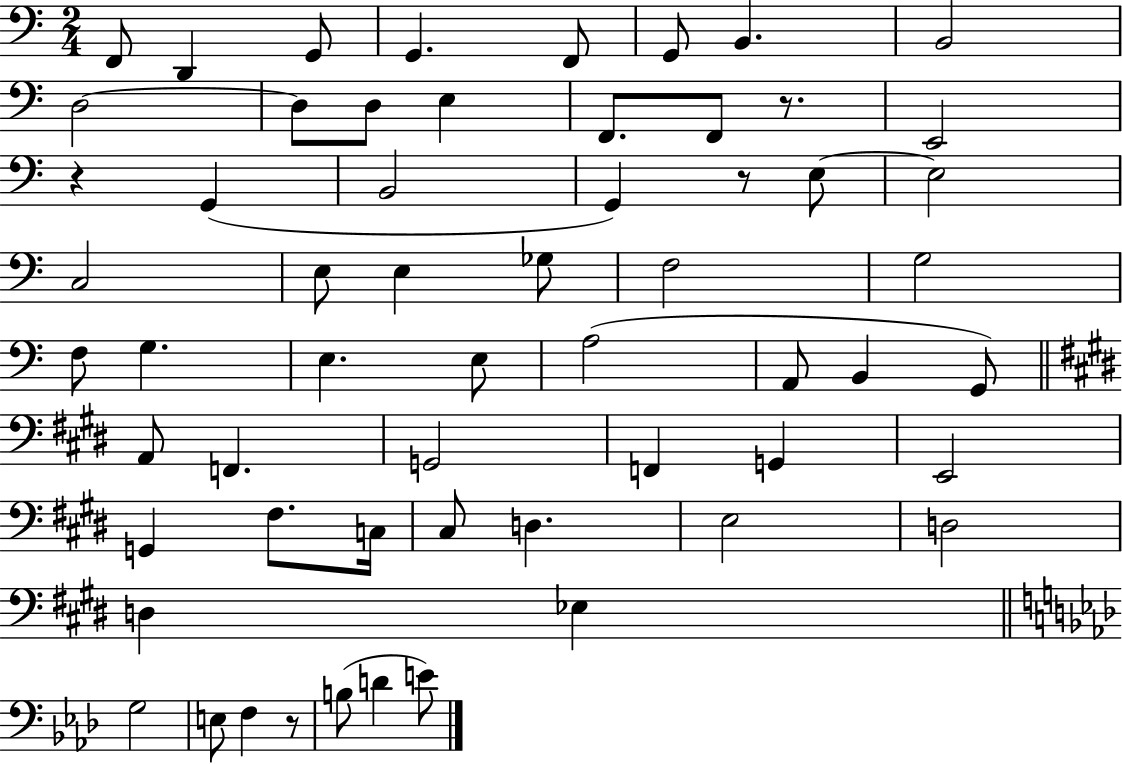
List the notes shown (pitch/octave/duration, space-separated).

F2/e D2/q G2/e G2/q. F2/e G2/e B2/q. B2/h D3/h D3/e D3/e E3/q F2/e. F2/e R/e. E2/h R/q G2/q B2/h G2/q R/e E3/e E3/h C3/h E3/e E3/q Gb3/e F3/h G3/h F3/e G3/q. E3/q. E3/e A3/h A2/e B2/q G2/e A2/e F2/q. G2/h F2/q G2/q E2/h G2/q F#3/e. C3/s C#3/e D3/q. E3/h D3/h D3/q Eb3/q G3/h E3/e F3/q R/e B3/e D4/q E4/e